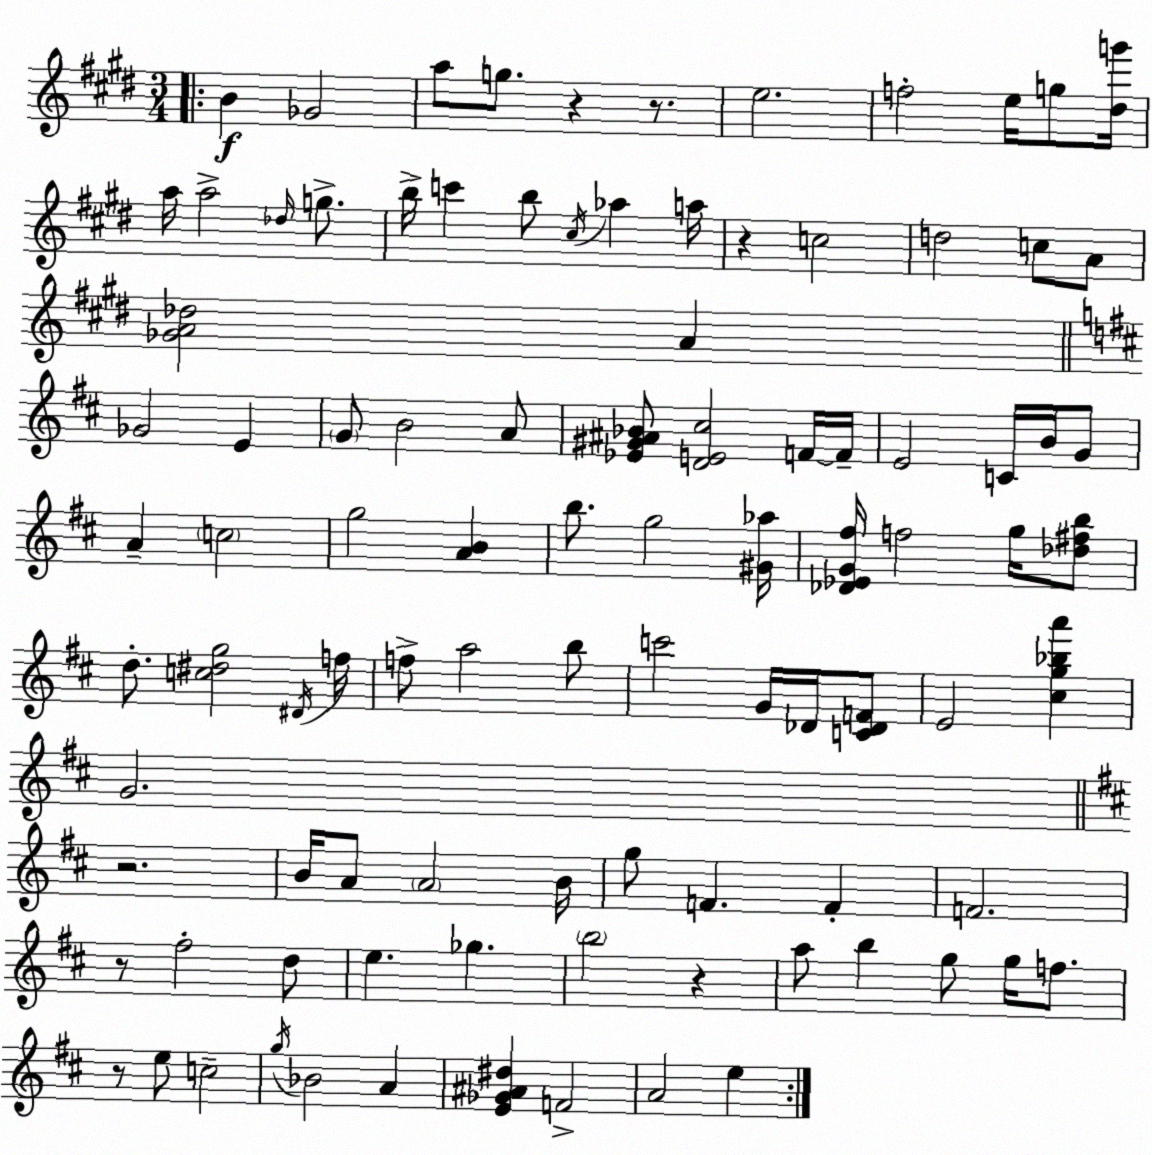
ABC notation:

X:1
T:
M:3/4
L:1/8
K:E
|: !f!B2 _G4 | a =g3/2 z2 z3/2 | e6 | .=f4 e/2 =g [d=g']/2 |
a/2 !accent!a4 {_d/2} !accent!=g3/2 | !accent!b/2 =c'2 b {/^c/2} _a2 =a/2 | z2 =c4 | =d4 =c A |
[_GA_d]4 A2 ||
K:D
_G4 E2 | G B4 A | [_E^G^A_B] [D=Ec]4 =F/2- !tenuto!=F/2 | E4 =C/2 B/2 G |
!tenuto!A2 =c4 | g4 [AB]2 | b3/2 g4 [^G_a]/2 | [_D_EGf]/2 =f4 g/2 [_d^fb] |
.d3/2 [=c^dg]4 {/^D/2} =f/2 | !accent!=f a4 b | =c'4 G/2 _D/2 [=C_D=F] | E4 [cg_ba']2 |
G6 ||
K:D
z6 | B/2 A A4 B/2 | g =F3 .=F2 | =F6 |
z .f4 d | e3 _g3 | b4 z2 | a b2 g g/2 =f3/2 |
z e !tenuto!=c4 | {/g/2} _B4 A2 | [E_G^A^d]2 !accent!=F4 | A4 e2 :|